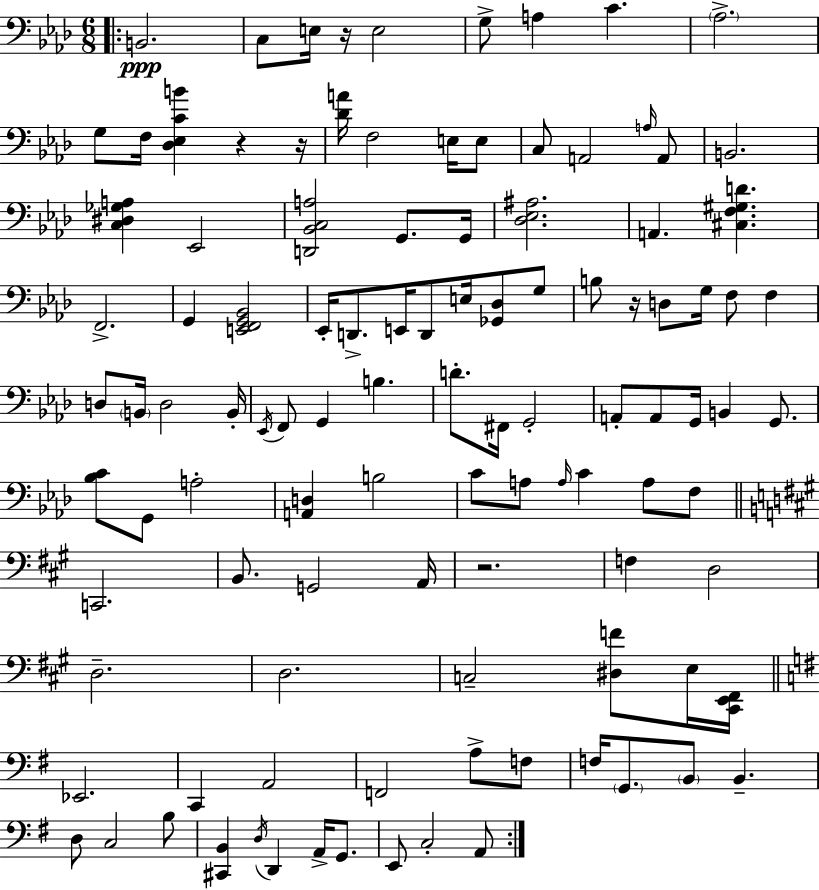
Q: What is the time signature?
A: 6/8